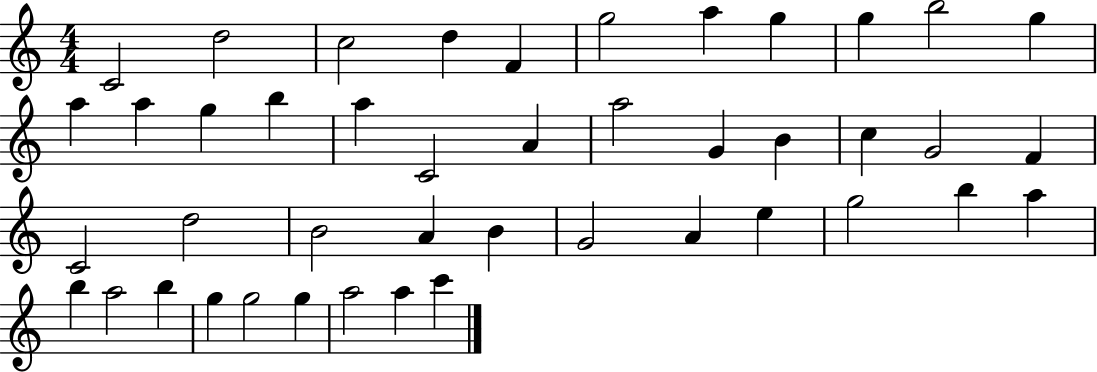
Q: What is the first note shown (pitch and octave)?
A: C4